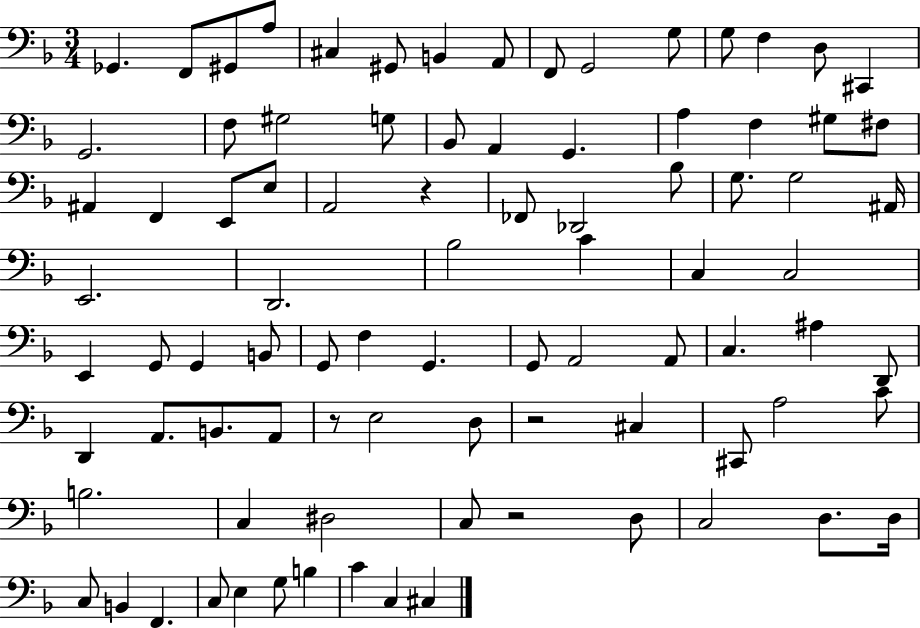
{
  \clef bass
  \numericTimeSignature
  \time 3/4
  \key f \major
  ges,4. f,8 gis,8 a8 | cis4 gis,8 b,4 a,8 | f,8 g,2 g8 | g8 f4 d8 cis,4 | \break g,2. | f8 gis2 g8 | bes,8 a,4 g,4. | a4 f4 gis8 fis8 | \break ais,4 f,4 e,8 e8 | a,2 r4 | fes,8 des,2 bes8 | g8. g2 ais,16 | \break e,2. | d,2. | bes2 c'4 | c4 c2 | \break e,4 g,8 g,4 b,8 | g,8 f4 g,4. | g,8 a,2 a,8 | c4. ais4 d,8 | \break d,4 a,8. b,8. a,8 | r8 e2 d8 | r2 cis4 | cis,8 a2 c'8 | \break b2. | c4 dis2 | c8 r2 d8 | c2 d8. d16 | \break c8 b,4 f,4. | c8 e4 g8 b4 | c'4 c4 cis4 | \bar "|."
}